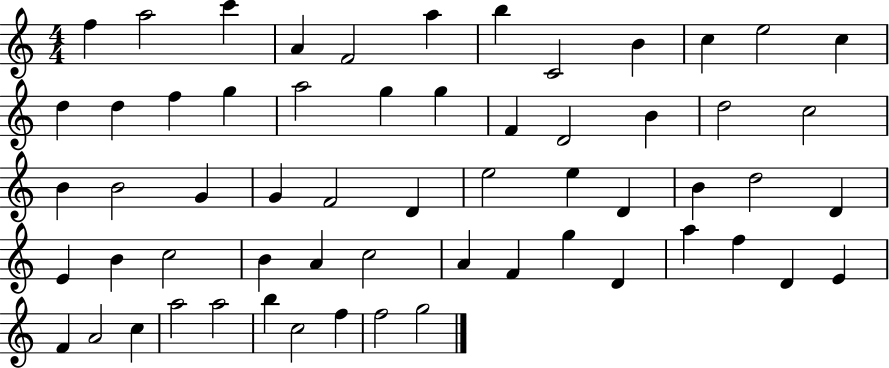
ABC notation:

X:1
T:
M:4/4
L:1/8
K:C
f2 a4 c'2 | A2 F4 a2 | b2 C4 B2 | c2 e4 c2 |
d2 d2 f2 g2 | a4 g2 g2 | F2 D4 B2 | d4 c4 |
B2 B4 G2 | G2 F4 D2 | e4 e2 D2 | B2 d4 D2 |
E2 B2 c4 | B2 A2 c4 | A2 F2 g2 D2 | a2 f2 D2 E2 |
F2 A4 c2 | a4 a4 | b2 c4 f2 | f4 g4 |]